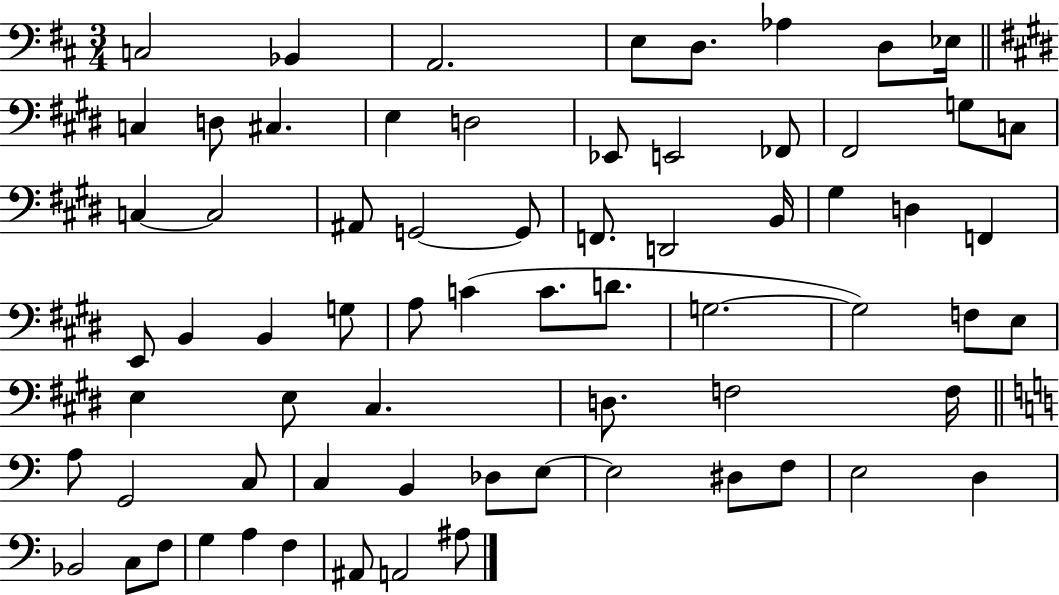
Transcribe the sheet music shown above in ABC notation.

X:1
T:
M:3/4
L:1/8
K:D clef=bass
=C,4 _B,,2 | A,,6 | E, D,3/2 _A,2 D, _E,/2 ||
K:E clef=bass
=C,2 =D, ^C,3 | E,2 =D,4 | _E,, =E,,4 _F,, | F,,4 =G, =C, |
=C,2- =C,4 | ^A,, =G,,4- =G,, | =F,,3/2 =D,,4 B,,/2 | G,2 =D,2 =F,,2 |
E,, B,,2 B,,2 =G, | A, (=C2 =C3/2 =D3/2 | =G,6- | =G,4) =F, E, |
E,2 E, C,3 | =D,3/2 =F,4 =F,/2 ||
K:C clef=bass
A, G,,4 C, | C,2 B,,2 _D, E,- | E,4 ^D, F, | E,4 D,2 |
_B,,4 C, F, | G,2 A,2 F,2 | ^A,, =A,,4 ^A, |]